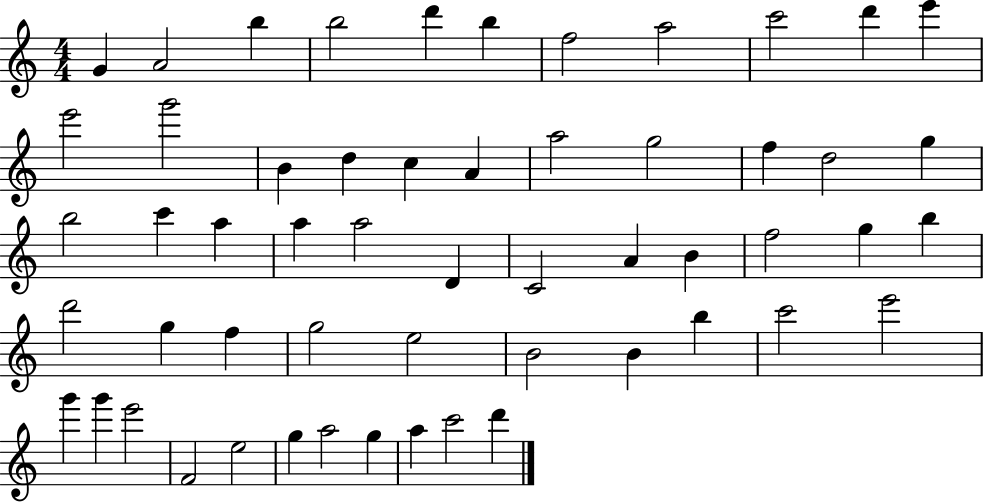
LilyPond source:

{
  \clef treble
  \numericTimeSignature
  \time 4/4
  \key c \major
  g'4 a'2 b''4 | b''2 d'''4 b''4 | f''2 a''2 | c'''2 d'''4 e'''4 | \break e'''2 g'''2 | b'4 d''4 c''4 a'4 | a''2 g''2 | f''4 d''2 g''4 | \break b''2 c'''4 a''4 | a''4 a''2 d'4 | c'2 a'4 b'4 | f''2 g''4 b''4 | \break d'''2 g''4 f''4 | g''2 e''2 | b'2 b'4 b''4 | c'''2 e'''2 | \break g'''4 g'''4 e'''2 | f'2 e''2 | g''4 a''2 g''4 | a''4 c'''2 d'''4 | \break \bar "|."
}